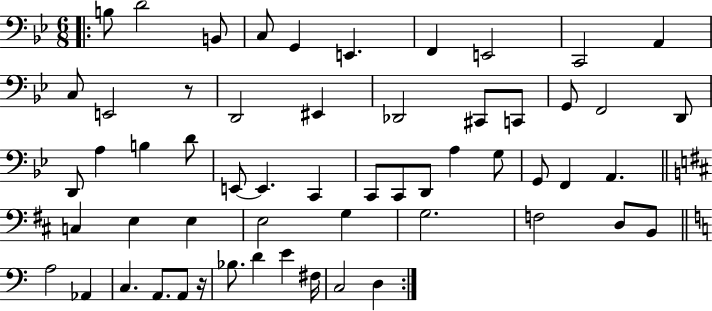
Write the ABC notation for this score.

X:1
T:
M:6/8
L:1/8
K:Bb clef=bass
|: =B, D4 =B,, | C, G,,2 =E,,3 | F,,2 =E,,4 | C,,4 A,,2 |
C, =E,,4 z | D,,4 ^E,,2 | _D,,4 ^C,, =C,, | G,, F,,4 D,, |
D,, A,2 =B,2 D | =E,,- =E,,3 C,,2 | C,, C,, D,, A,2 G, | G,, F,,2 A,,3 ||
K:Bm clef=bass
=C,2 E,2 E,2 | E,4 G,2 | G,6 | =F,4 D, B,, ||
K:C clef=bass
A,4 _A,,2 | C,3 A,,3/2 A,, z/2 | _B,3/2 D2 E2 ^F,/2 | C,4 D,2 :|